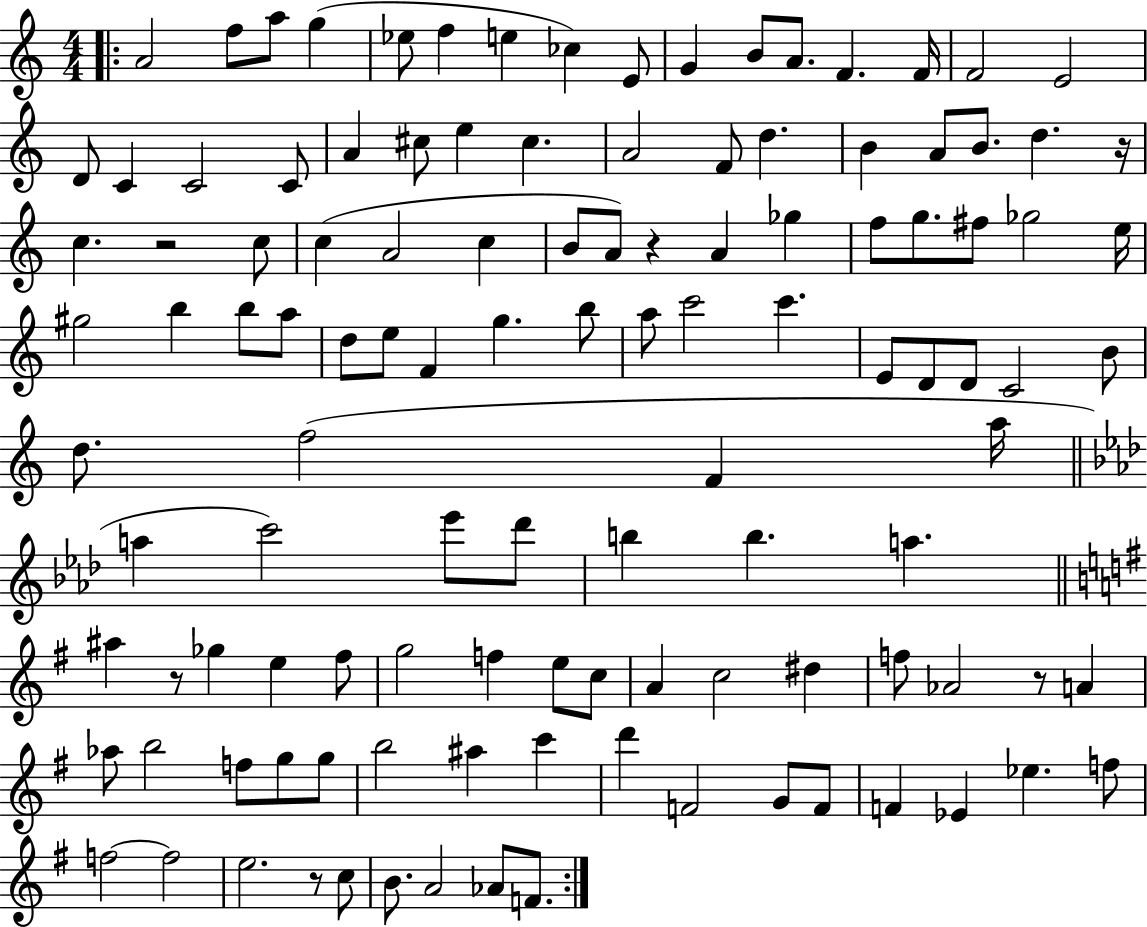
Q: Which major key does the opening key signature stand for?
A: C major